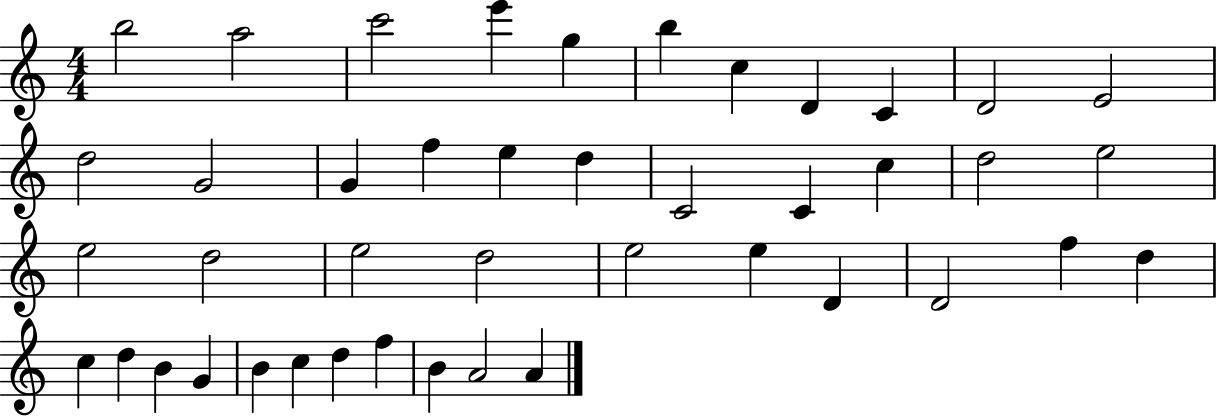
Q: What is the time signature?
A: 4/4